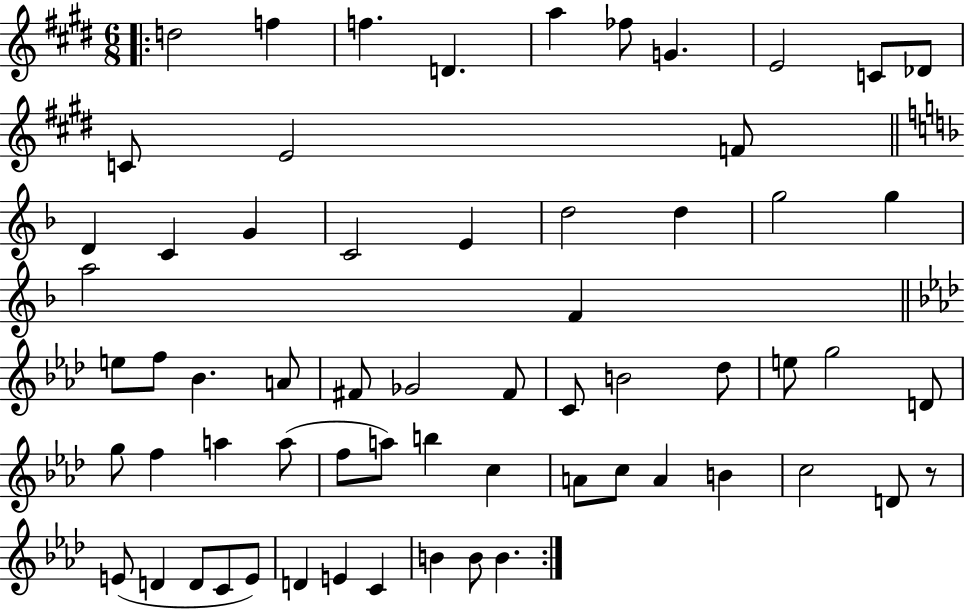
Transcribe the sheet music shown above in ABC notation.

X:1
T:
M:6/8
L:1/8
K:E
|: =d4 =f2 | =f3 =D3 | a2 _f =G3 | E4 =C _D |
=C E4 =F ||
K:F
D2 C2 G2 | C4 E2 | d4 d2 | g4 g2 |
a4 F2 ||
K:Ab
=e f B3 =A | ^F _G4 ^F | C =B4 d | =e g4 =D |
g f2 =a2 (=a | f =a) =b2 c2 | =A c =A2 =B2 | c4 =D z |
(=E =D2 =D C =E) | =D2 =E2 C2 | =B2 =B =B3 :|